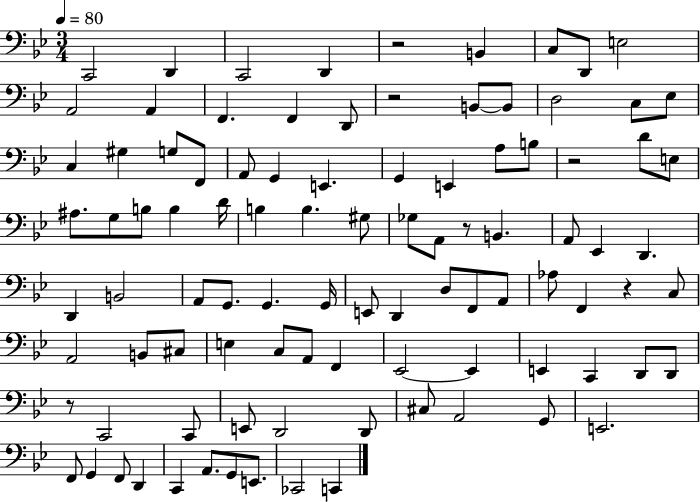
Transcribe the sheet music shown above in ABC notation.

X:1
T:
M:3/4
L:1/8
Q:1/4=80
K:Bb clef=bass
C,,4 D,,2 | C,,4 D,,2 | z4 =B,,2 | C, D,, =E,4 |
A,,4 A,,2 | F,,3 F,,2 D,, | z4 =B,,- =B,, | D,4 C, E, |
C,2 ^G,2 =G, F,, | A,, G,,2 =E,,3 | G,,2 =E,,2 A, =B, | z4 D =E, |
^A,3/2 G, =B, =B,2 D/2 | =B,2 =B,3 ^G, | _G, A,, z =B,,3 | A,, E,,2 D,,3 |
D,,2 =B,,4 | A,, G,,3/2 G,,3 G,,/2 | =E,, D,,2 D, F,, A,, | _A, F,,2 z2 C, |
A,,4 =B,, ^C, | =E,2 C, A,, F,,2 | E,,4- E,,2 | =E,,2 C,,2 D,, D,, |
z C,,4 C,, | =E,, D,,4 D,, | ^C, A,,4 G,, | =E,,6 |
F,, G,,2 F,, D,,2 | C,,2 A,,3/2 G,, =E,,3/2 | _C,,4 =C,,2 |]